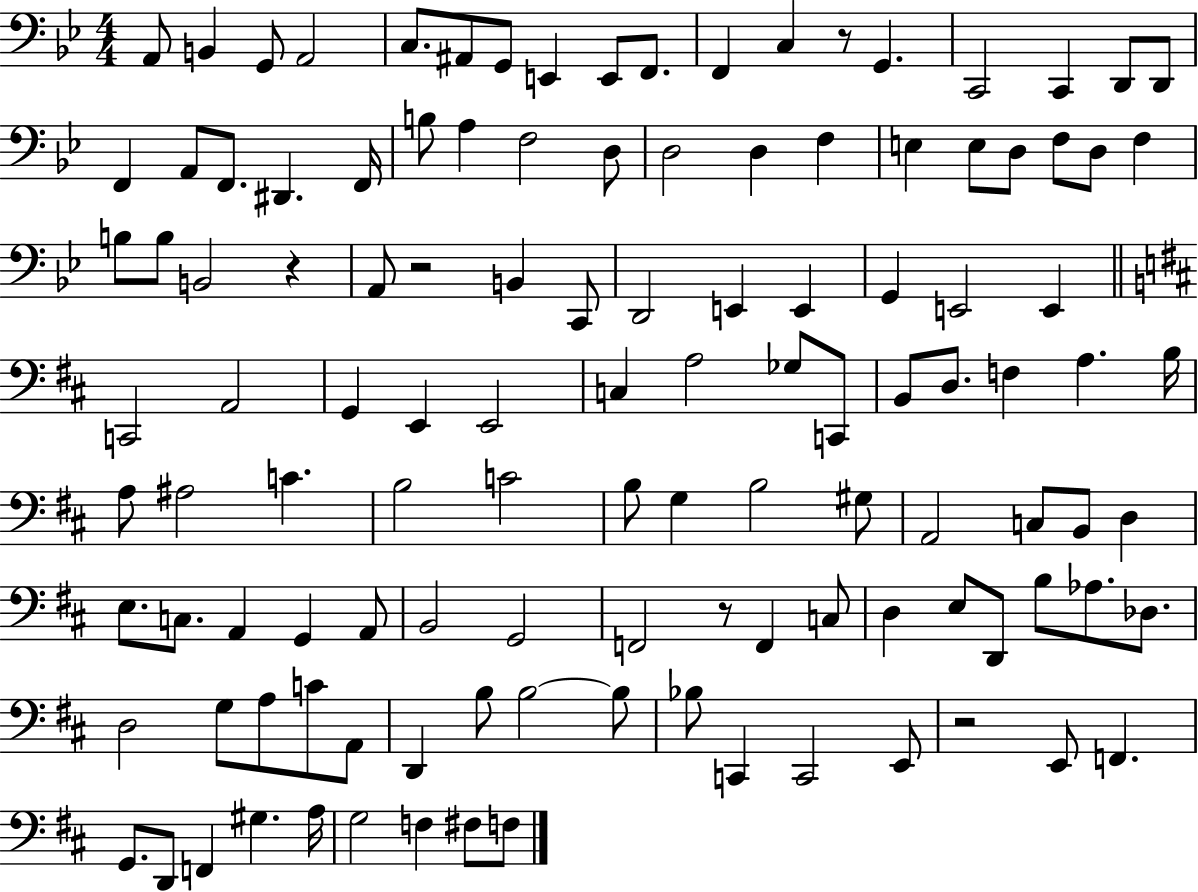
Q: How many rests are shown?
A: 5